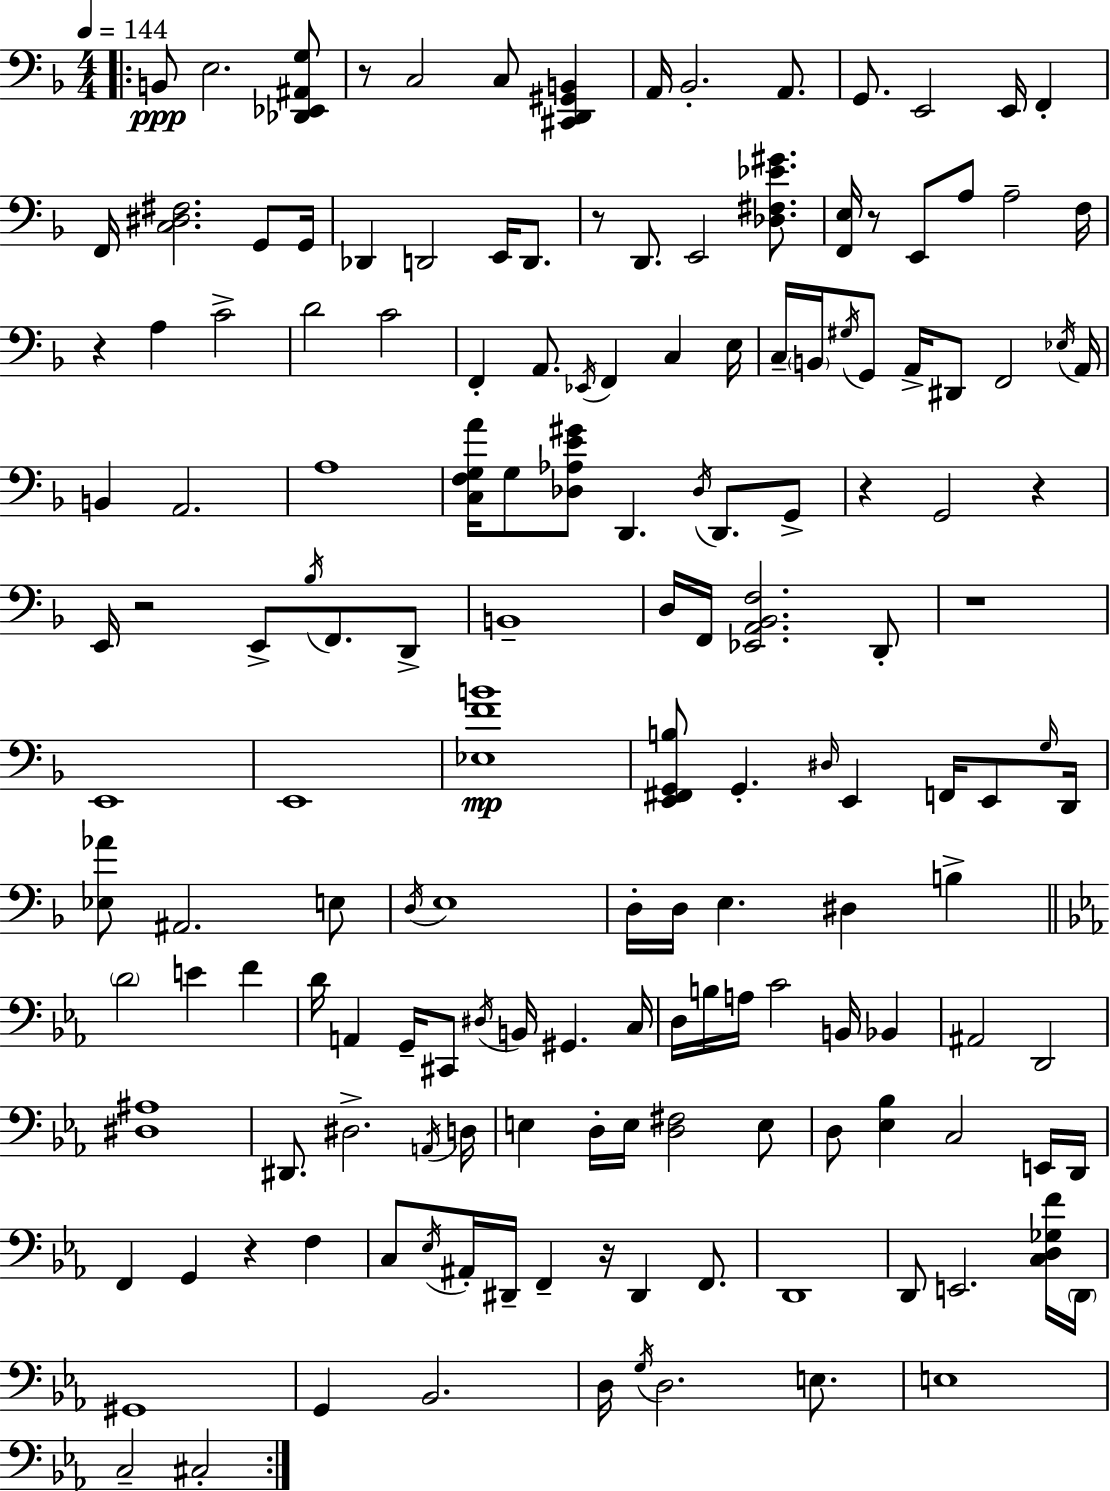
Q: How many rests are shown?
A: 10